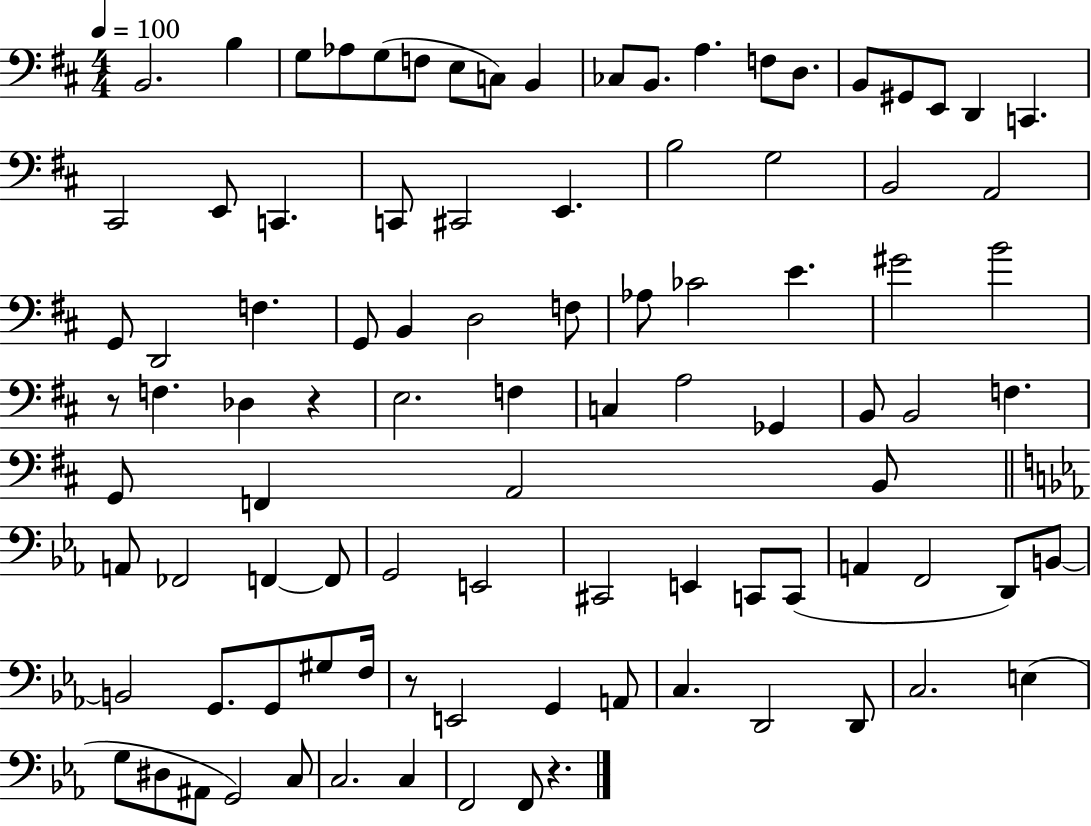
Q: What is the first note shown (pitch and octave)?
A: B2